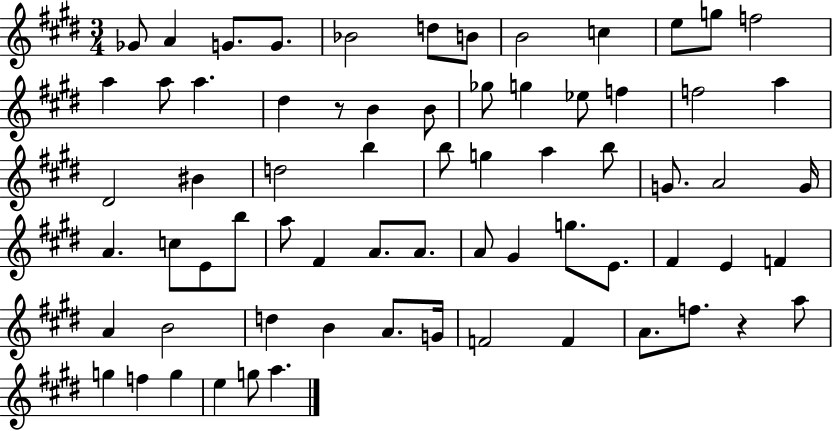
{
  \clef treble
  \numericTimeSignature
  \time 3/4
  \key e \major
  ges'8 a'4 g'8. g'8. | bes'2 d''8 b'8 | b'2 c''4 | e''8 g''8 f''2 | \break a''4 a''8 a''4. | dis''4 r8 b'4 b'8 | ges''8 g''4 ees''8 f''4 | f''2 a''4 | \break dis'2 bis'4 | d''2 b''4 | b''8 g''4 a''4 b''8 | g'8. a'2 g'16 | \break a'4. c''8 e'8 b''8 | a''8 fis'4 a'8. a'8. | a'8 gis'4 g''8. e'8. | fis'4 e'4 f'4 | \break a'4 b'2 | d''4 b'4 a'8. g'16 | f'2 f'4 | a'8. f''8. r4 a''8 | \break g''4 f''4 g''4 | e''4 g''8 a''4. | \bar "|."
}